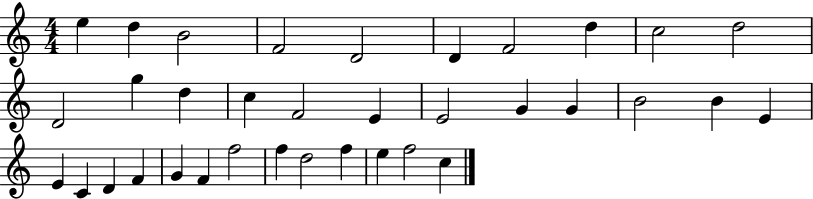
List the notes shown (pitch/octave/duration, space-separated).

E5/q D5/q B4/h F4/h D4/h D4/q F4/h D5/q C5/h D5/h D4/h G5/q D5/q C5/q F4/h E4/q E4/h G4/q G4/q B4/h B4/q E4/q E4/q C4/q D4/q F4/q G4/q F4/q F5/h F5/q D5/h F5/q E5/q F5/h C5/q